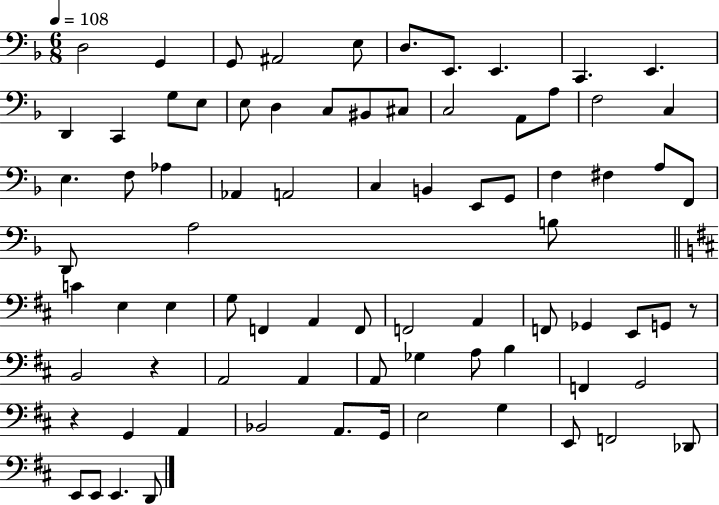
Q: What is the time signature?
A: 6/8